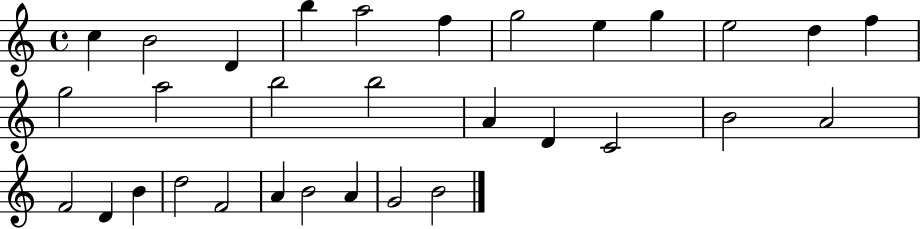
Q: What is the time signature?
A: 4/4